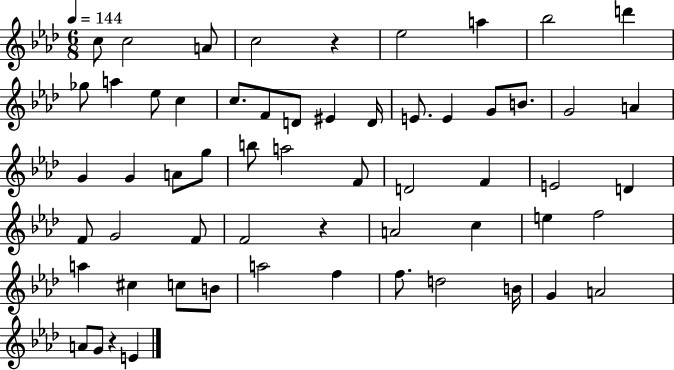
C5/e C5/h A4/e C5/h R/q Eb5/h A5/q Bb5/h D6/q Gb5/e A5/q Eb5/e C5/q C5/e. F4/e D4/e E#4/q D4/s E4/e. E4/q G4/e B4/e. G4/h A4/q G4/q G4/q A4/e G5/e B5/e A5/h F4/e D4/h F4/q E4/h D4/q F4/e G4/h F4/e F4/h R/q A4/h C5/q E5/q F5/h A5/q C#5/q C5/e B4/e A5/h F5/q F5/e. D5/h B4/s G4/q A4/h A4/e G4/e R/q E4/q